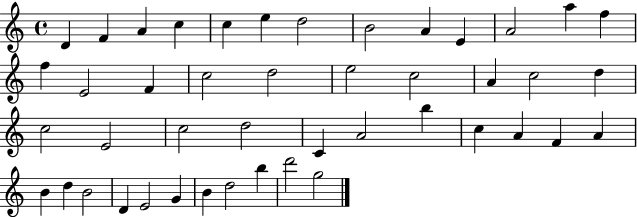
X:1
T:
M:C
L:1/8
K:C
D2 F2 A2 c2 | c2 e2 d4 | B4 A2 E2 | A4 a2 f2 |
f2 E4 F2 | c4 d4 | e4 c4 | A2 c4 d2 |
c4 E4 | c4 d4 | C2 A4 b2 | c2 A2 F2 A2 |
B2 d2 B4 | D2 E4 G2 | B2 d4 b2 | d'4 g4 |]